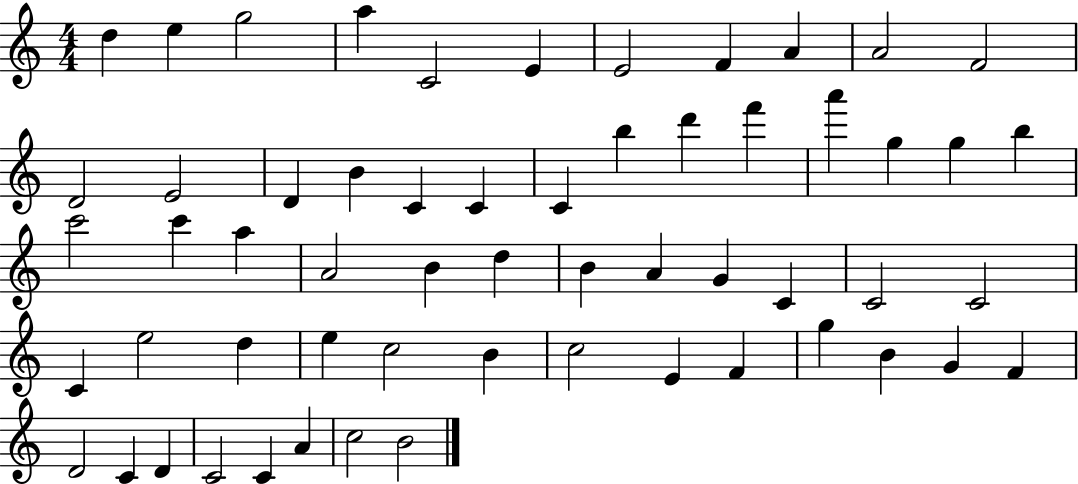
X:1
T:
M:4/4
L:1/8
K:C
d2 e2 g4 | a2 C4 E2 | E4 F2 A2 | A4 F4 |
D4 E4 | D2 B2 C2 C2 | C2 b2 d'2 f'2 | a'2 g2 g2 b2 |
c'4 c'2 a2 | A4 B2 d2 | B2 A2 G2 C2 | C4 C4 |
C2 e4 d2 | e2 c4 B2 | c4 E2 F2 | g2 B2 G2 F2 |
D4 C2 D2 | C4 C2 A2 | c4 B4 |]